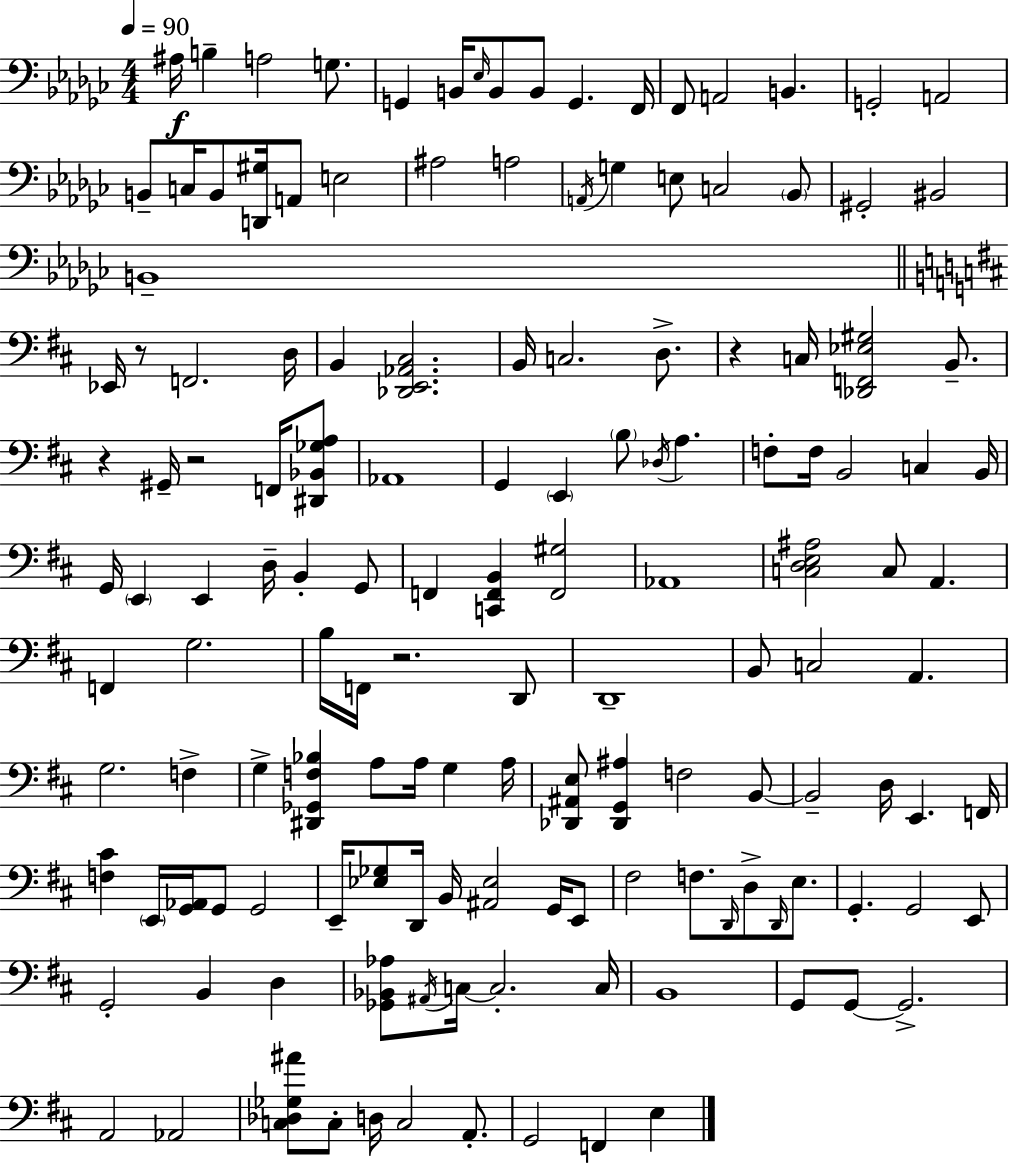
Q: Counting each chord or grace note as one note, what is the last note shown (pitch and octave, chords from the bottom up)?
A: E3